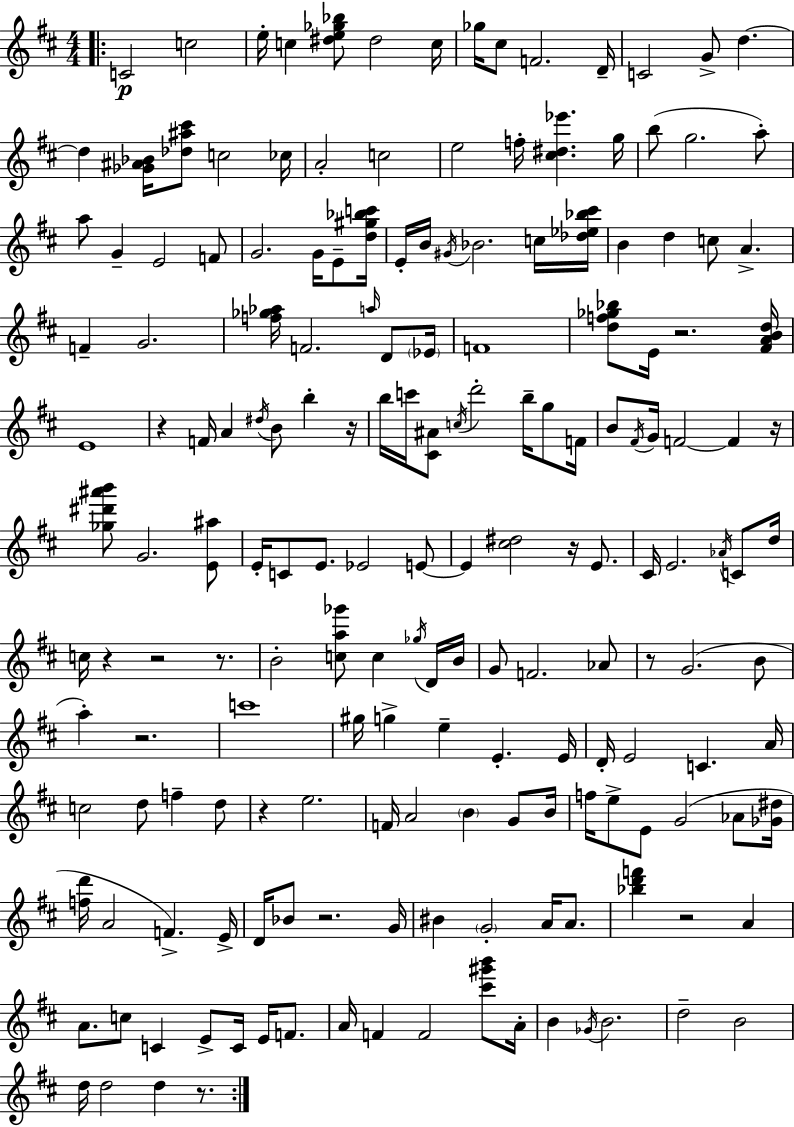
C4/h C5/h E5/s C5/q [D#5,E5,Gb5,Bb5]/e D#5/h C5/s Gb5/s C#5/e F4/h. D4/s C4/h G4/e D5/q. D5/q [Gb4,A#4,Bb4]/s [Db5,A#5,C#6]/e C5/h Cb5/s A4/h C5/h E5/h F5/s [C#5,D#5,Eb6]/q. G5/s B5/e G5/h. A5/e A5/e G4/q E4/h F4/e G4/h. G4/s E4/e [D5,G#5,Bb5,C6]/s E4/s B4/s {G#4/s} Bb4/h. C5/s [Db5,Eb5,Bb5,C#6]/s B4/q D5/q C5/e A4/q. F4/q G4/h. [F5,Gb5,Ab5]/s F4/h. {A5/s} D4/e Eb4/s F4/w [D5,F5,Gb5,Bb5]/e E4/s R/h. [F#4,A4,B4,D5]/s E4/w R/q F4/s A4/q {D#5/s} B4/e B5/q R/s B5/s C6/s [C#4,A#4]/e {C5/s} D6/h B5/s G5/e F4/s B4/e {F#4/s} G4/s F4/h F4/q R/s [Gb5,D#6,A#6,B6]/e G4/h. [E4,A#5]/e E4/s C4/e E4/e. Eb4/h E4/e E4/q [C#5,D#5]/h R/s E4/e. C#4/s E4/h. {Ab4/s} C4/e D5/s C5/s R/q R/h R/e. B4/h [C5,A5,Gb6]/e C5/q {Gb5/s} D4/s B4/s G4/e F4/h. Ab4/e R/e G4/h. B4/e A5/q R/h. C6/w G#5/s G5/q E5/q E4/q. E4/s D4/s E4/h C4/q. A4/s C5/h D5/e F5/q D5/e R/q E5/h. F4/s A4/h B4/q G4/e B4/s F5/s E5/e E4/e G4/h Ab4/e [Gb4,D#5]/s [F5,D6]/s A4/h F4/q. E4/s D4/s Bb4/e R/h. G4/s B#4/q G4/h A4/s A4/e. [Bb5,D6,F6]/q R/h A4/q A4/e. C5/e C4/q E4/e C4/s E4/s F4/e. A4/s F4/q F4/h [C#6,G#6,B6]/e A4/s B4/q {Gb4/s} B4/h. D5/h B4/h D5/s D5/h D5/q R/e.